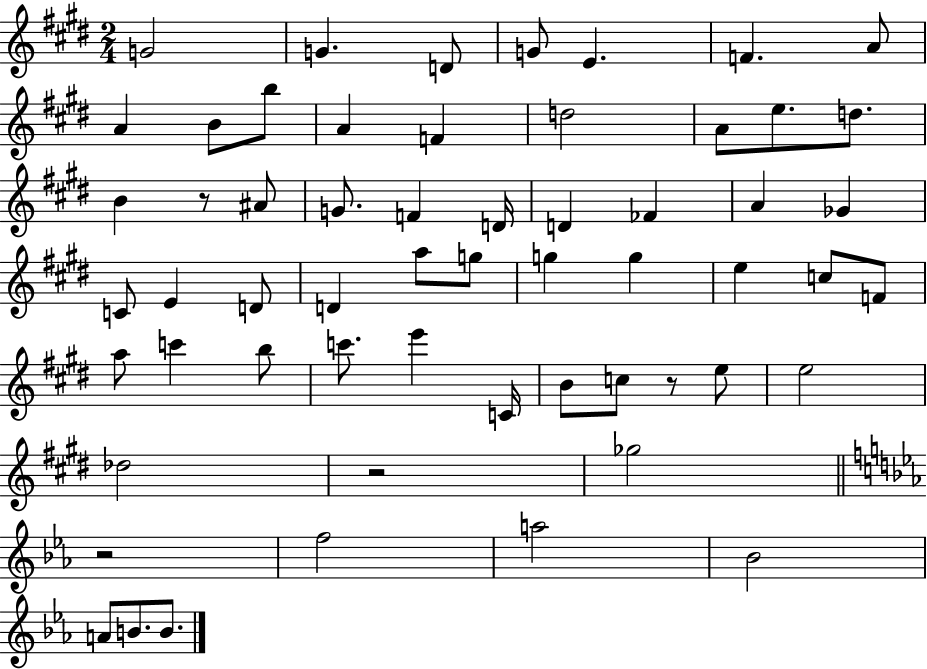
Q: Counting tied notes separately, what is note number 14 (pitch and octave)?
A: A4